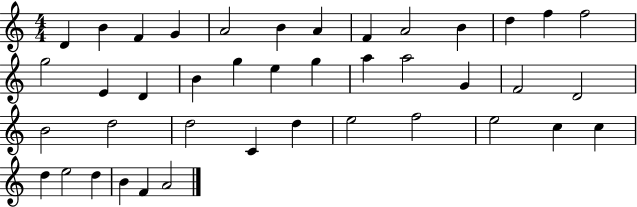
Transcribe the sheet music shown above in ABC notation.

X:1
T:
M:4/4
L:1/8
K:C
D2 B2 F2 G2 | A4 B2 A2 | F2 A4 B2 | d2 f2 f4 |
g4 E2 D2 | B2 g2 e2 g2 | a2 a4 G2 | F4 D4 |
B4 d4 | d4 C2 d2 | e4 f4 | e4 c2 c2 |
d2 e4 d2 | B2 F2 A4 |]